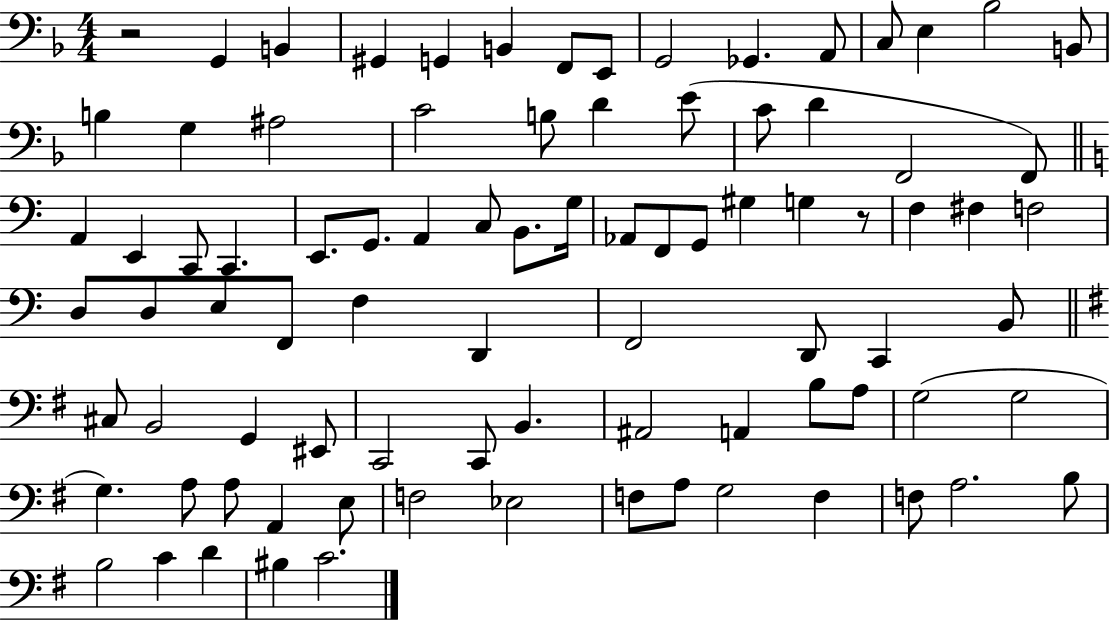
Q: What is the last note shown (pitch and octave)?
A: C4